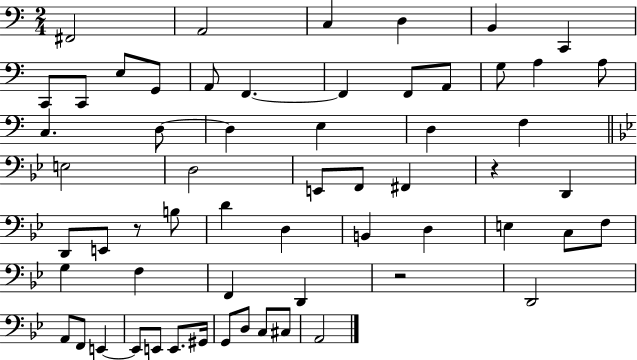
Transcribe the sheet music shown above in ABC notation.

X:1
T:
M:2/4
L:1/8
K:C clef=bass
^F,,4 | A,,4 | C,2 D,2 | B,,2 C,,2 |
C,, C,, E, G,, | A,, F,,3- | F,,2 F,, A,, | G, A,2 A, |
C,3 D,- | D,2 E,2 | D,2 F,2 ||
K:Bb clef=bass
=E,4 | D,4 | =E,, F,, ^F,,2 | z2 D,,2 |
D,, =E,, z =B, | D2 D,2 | =B,,2 D,2 | =E,2 C, F, |
G,2 F,2 | F,,2 D,,2 | z4 | D,,4 |
A,, F,, =E,,2- | =E,, =E,, =E,,3/2 ^G,,/2 | G,, D, C, ^C, | A,,4 |]